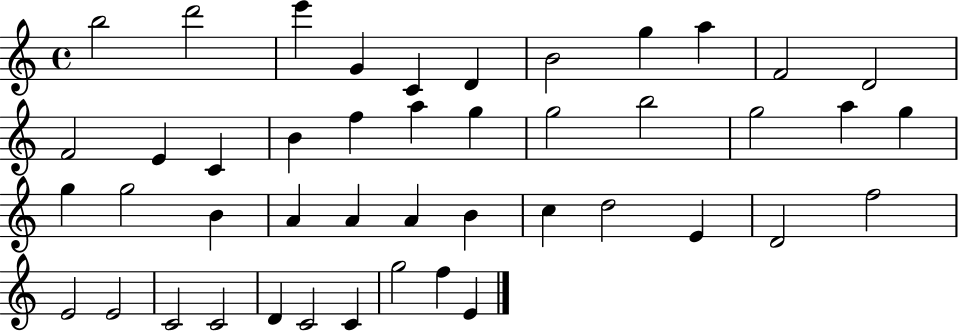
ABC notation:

X:1
T:
M:C
L:1/8
K:C
b4 d'4 | e'2 G2 C2 D2 | B4 g2 a2 | F4 D4 |
F4 E2 C2 | B2 f2 a2 g2 | g4 b4 | g4 a2 g2 |
g2 g4 B2 | A2 A2 A2 B2 | c2 d4 E2 | D4 f4 |
E4 E4 | C4 C4 | D2 C4 C2 | g4 f2 E2 |]